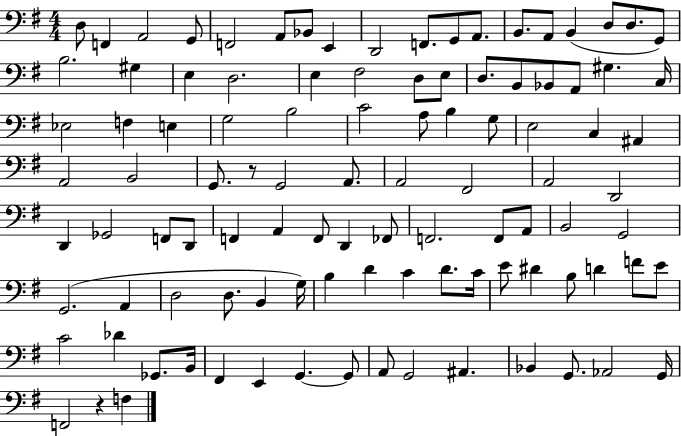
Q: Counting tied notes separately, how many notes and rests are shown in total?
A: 103